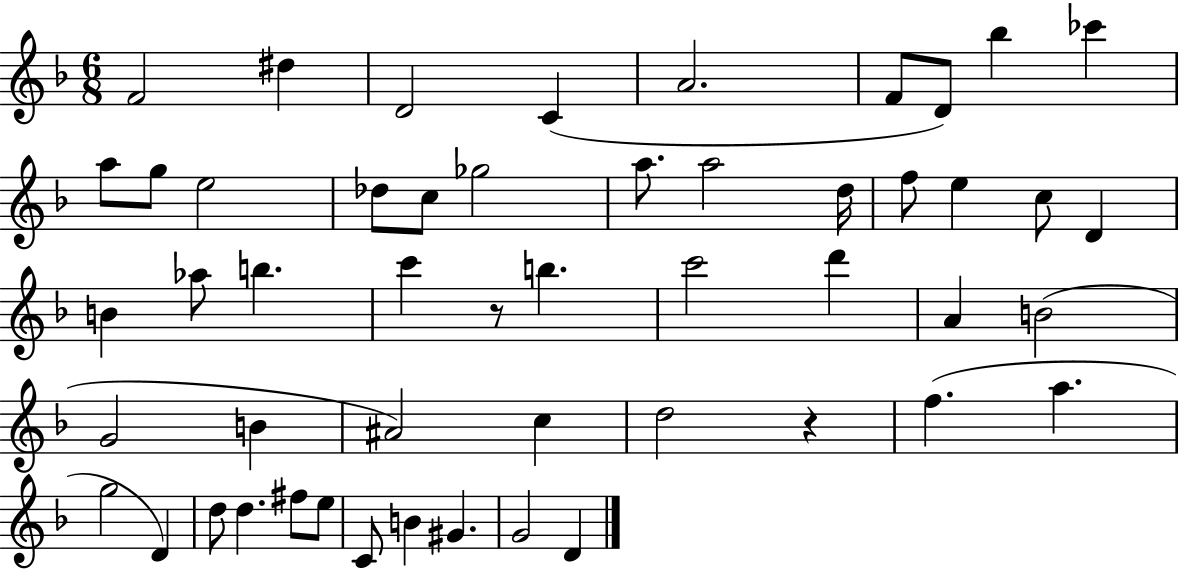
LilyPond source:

{
  \clef treble
  \numericTimeSignature
  \time 6/8
  \key f \major
  f'2 dis''4 | d'2 c'4( | a'2. | f'8 d'8) bes''4 ces'''4 | \break a''8 g''8 e''2 | des''8 c''8 ges''2 | a''8. a''2 d''16 | f''8 e''4 c''8 d'4 | \break b'4 aes''8 b''4. | c'''4 r8 b''4. | c'''2 d'''4 | a'4 b'2( | \break g'2 b'4 | ais'2) c''4 | d''2 r4 | f''4.( a''4. | \break g''2 d'4) | d''8 d''4. fis''8 e''8 | c'8 b'4 gis'4. | g'2 d'4 | \break \bar "|."
}